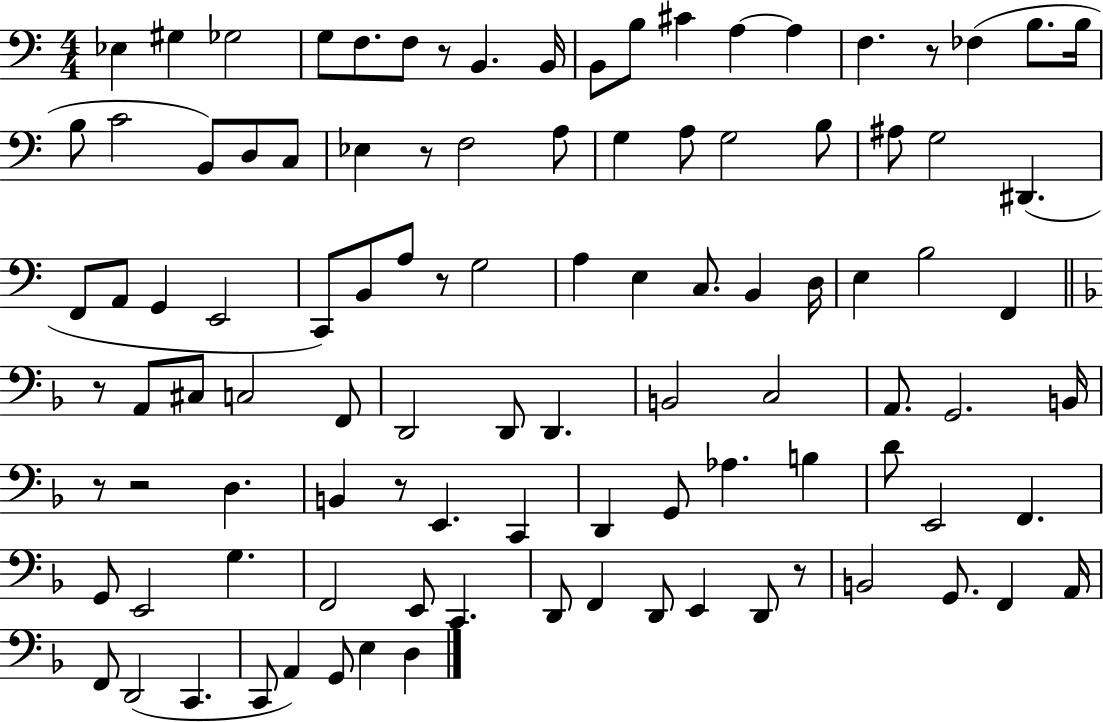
{
  \clef bass
  \numericTimeSignature
  \time 4/4
  \key c \major
  ees4 gis4 ges2 | g8 f8. f8 r8 b,4. b,16 | b,8 b8 cis'4 a4~ a4 | f4. r8 fes4( b8. b16 | \break b8 c'2 b,8) d8 c8 | ees4 r8 f2 a8 | g4 a8 g2 b8 | ais8 g2 dis,4.( | \break f,8 a,8 g,4 e,2 | c,8) b,8 a8 r8 g2 | a4 e4 c8. b,4 d16 | e4 b2 f,4 | \break \bar "||" \break \key f \major r8 a,8 cis8 c2 f,8 | d,2 d,8 d,4. | b,2 c2 | a,8. g,2. b,16 | \break r8 r2 d4. | b,4 r8 e,4. c,4 | d,4 g,8 aes4. b4 | d'8 e,2 f,4. | \break g,8 e,2 g4. | f,2 e,8 c,4. | d,8 f,4 d,8 e,4 d,8 r8 | b,2 g,8. f,4 a,16 | \break f,8 d,2( c,4. | c,8 a,4) g,8 e4 d4 | \bar "|."
}